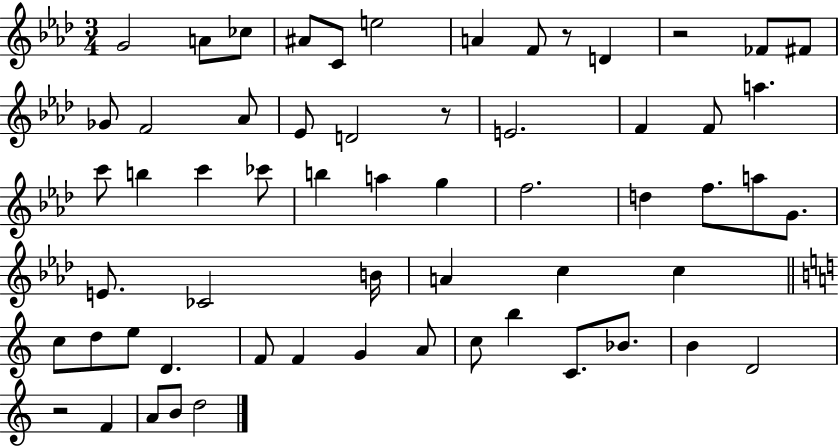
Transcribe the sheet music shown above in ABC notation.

X:1
T:
M:3/4
L:1/8
K:Ab
G4 =A _c | ^A C =e4 | =A2 F z =D2 | z4 _F ^F |
_G F4 A | E =D4 z | =E6 | F2 F =a3 |
c' =b2 c'2 _c' | =b2 =a2 g2 | f6 | =d2 f3/2 =a G3/2 |
=E3/2 _C4 =B/2 | =A2 c2 c2 ||
K:C
c d e D3 | F F2 G2 A | c b2 C3/2 _B3/2 | B2 D4 |
z4 F2 | A B d4 |]